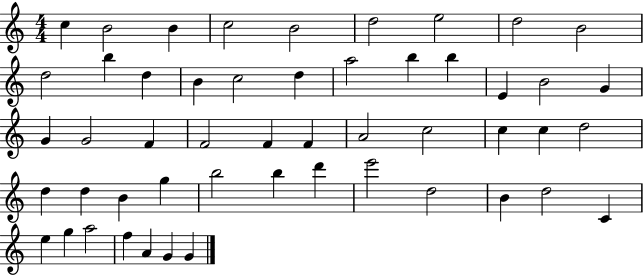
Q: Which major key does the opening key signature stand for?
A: C major